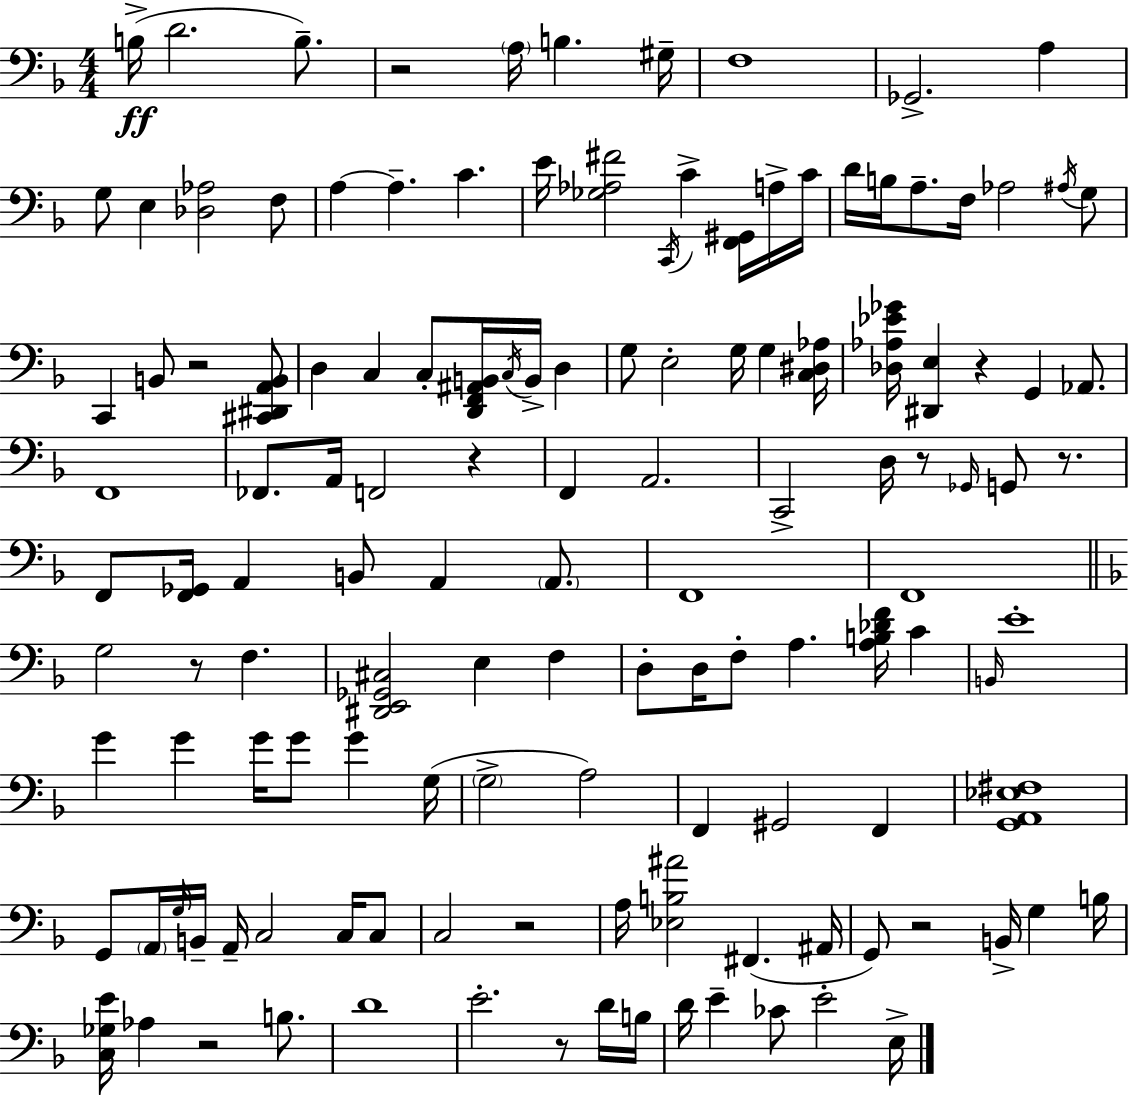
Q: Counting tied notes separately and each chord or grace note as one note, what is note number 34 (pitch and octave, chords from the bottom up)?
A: D3